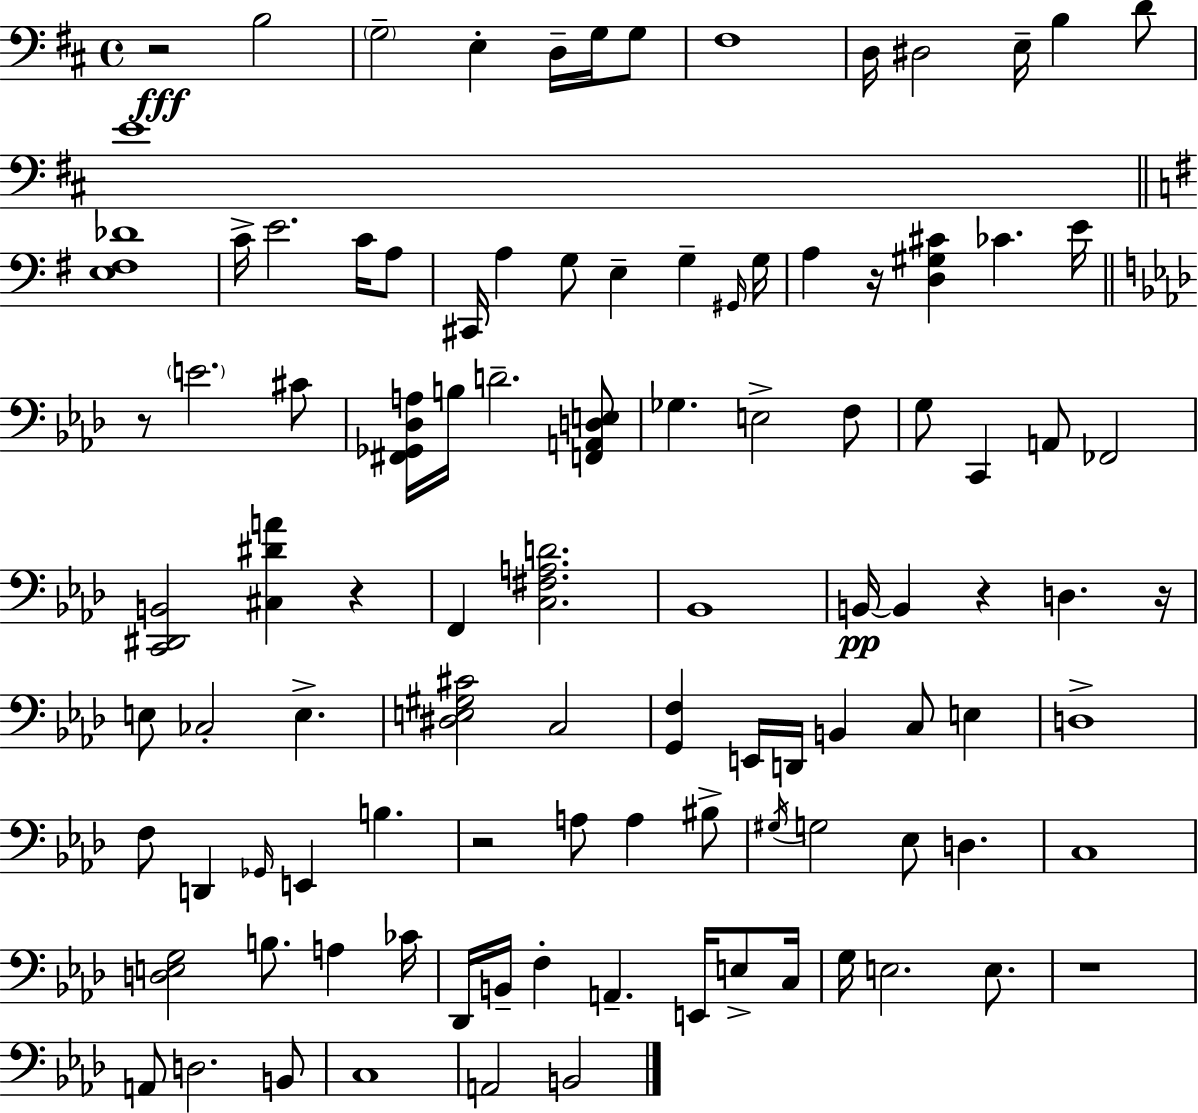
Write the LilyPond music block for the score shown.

{
  \clef bass
  \time 4/4
  \defaultTimeSignature
  \key d \major
  r2\fff b2 | \parenthesize g2-- e4-. d16-- g16 g8 | fis1 | d16 dis2 e16-- b4 d'8 | \break e'1 | \bar "||" \break \key g \major <e fis des'>1 | c'16-> e'2. c'16 a8 | cis,16 a4 g8 e4-- g4-- \grace { gis,16 } g16 | a4 r16 <d gis cis'>4 ces'4. e'16 | \break \bar "||" \break \key f \minor r8 \parenthesize e'2. cis'8 | <fis, ges, des a>16 b16 d'2.-- <f, a, d e>8 | ges4. e2-> f8 | g8 c,4 a,8 fes,2 | \break <c, dis, b,>2 <cis dis' a'>4 r4 | f,4 <c fis a d'>2. | bes,1 | b,16~\pp b,4 r4 d4. r16 | \break e8 ces2-. e4.-> | <dis e gis cis'>2 c2 | <g, f>4 e,16 d,16 b,4 c8 e4 | d1-> | \break f8 d,4 \grace { ges,16 } e,4 b4. | r2 a8 a4 bis8-> | \acciaccatura { gis16 } g2 ees8 d4. | c1 | \break <d e g>2 b8. a4 ces'16 | des,16 b,16-- f4-. a,4.-- e,16 e8-> c16 | g16 e2. e8. | r1 | \break a,8 d2. b,8 | c1 | a,2 b,2 | \bar "|."
}